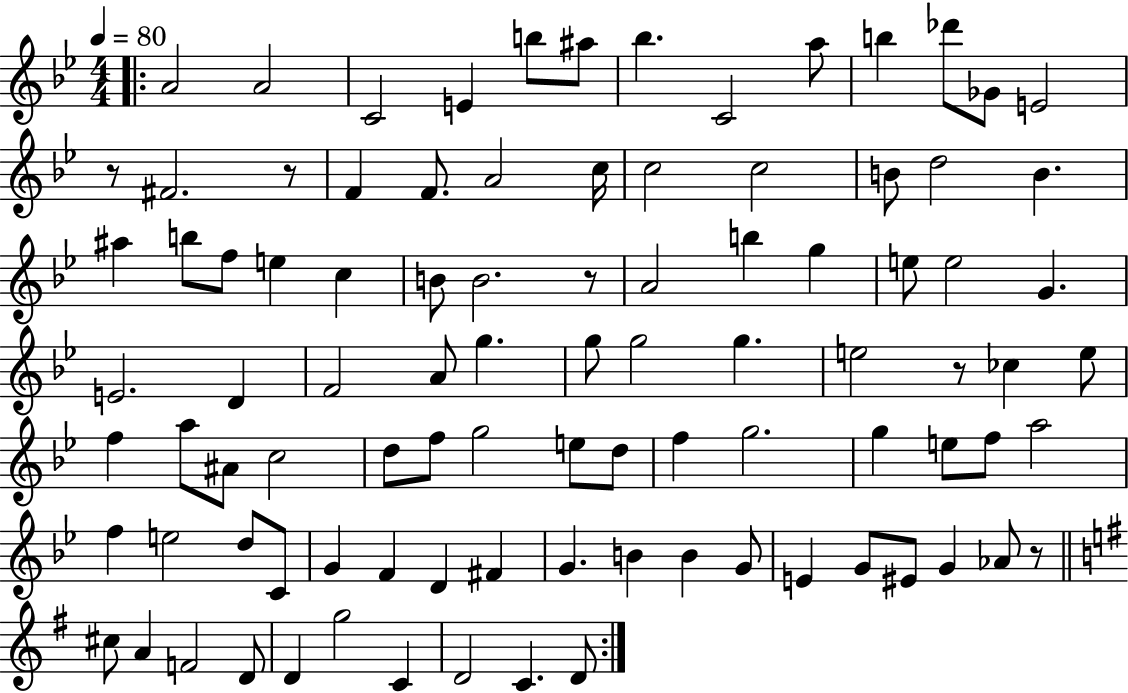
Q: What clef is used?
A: treble